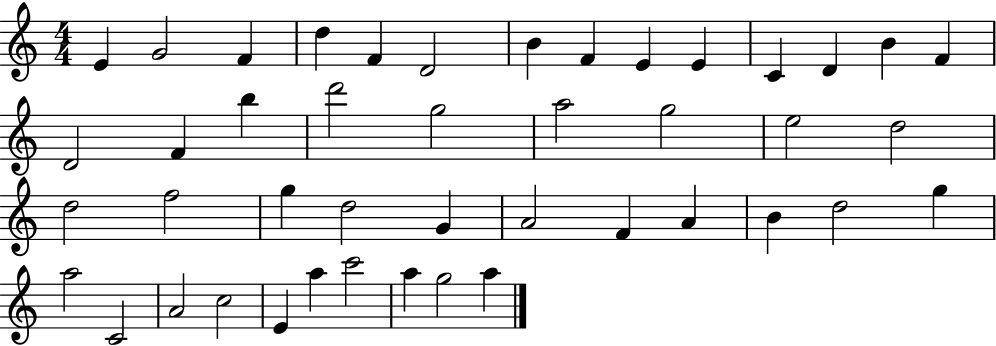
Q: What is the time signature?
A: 4/4